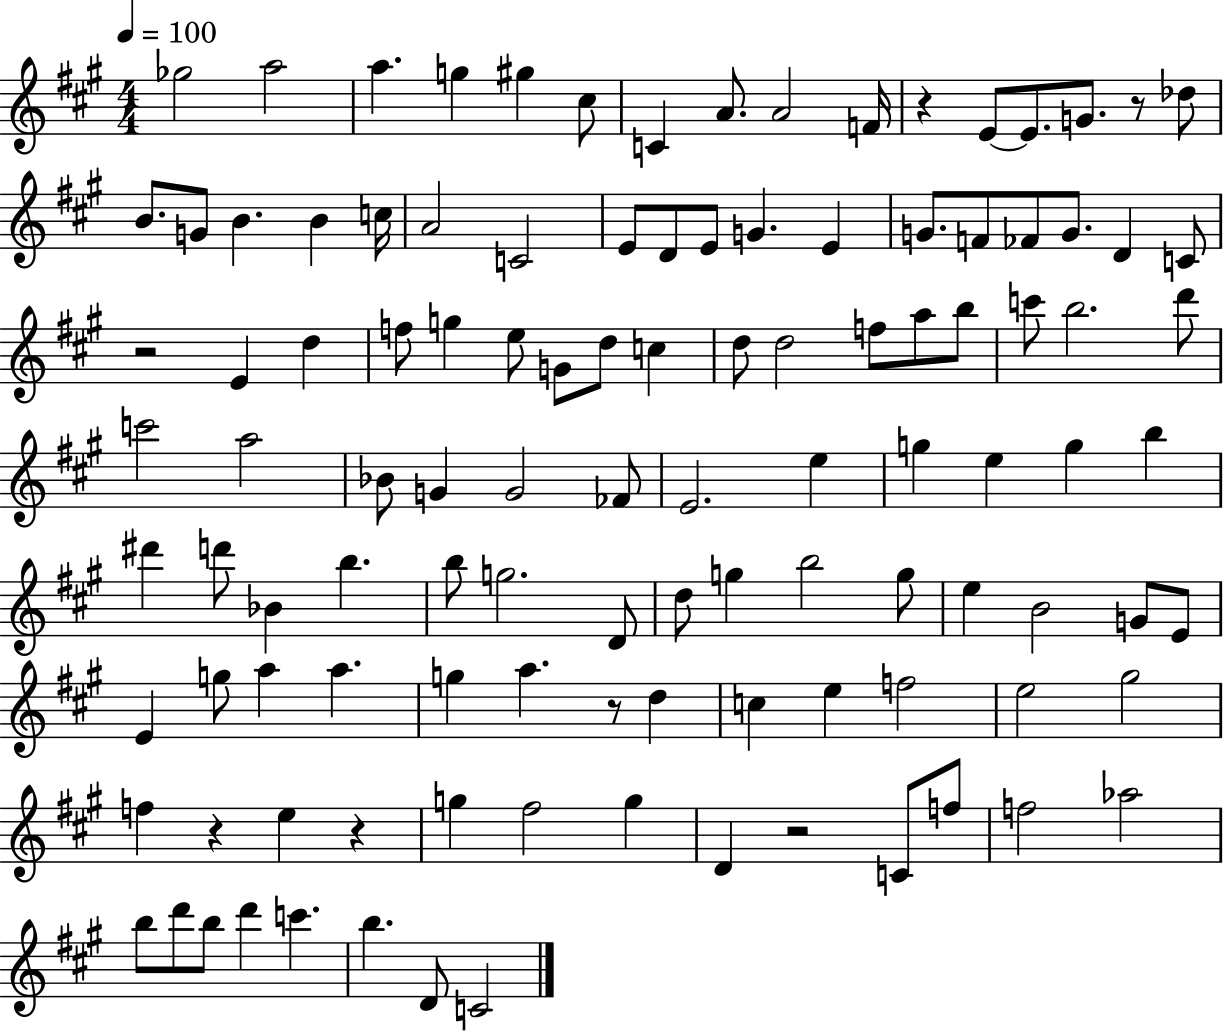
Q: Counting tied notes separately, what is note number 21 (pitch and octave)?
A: C4